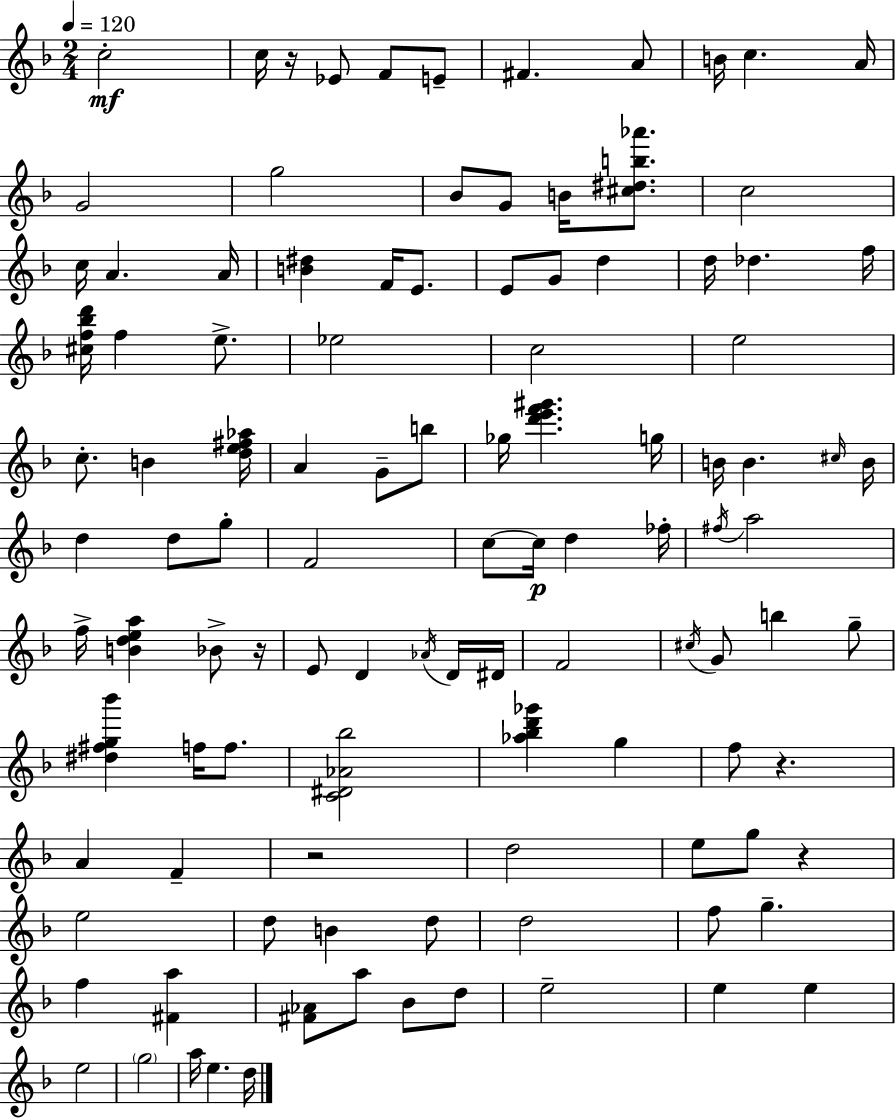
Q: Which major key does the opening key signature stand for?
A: F major